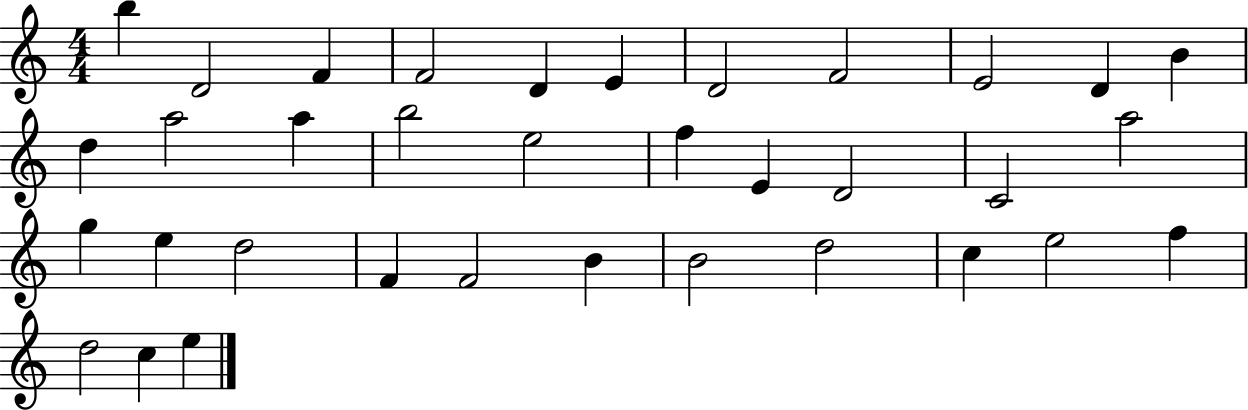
B5/q D4/h F4/q F4/h D4/q E4/q D4/h F4/h E4/h D4/q B4/q D5/q A5/h A5/q B5/h E5/h F5/q E4/q D4/h C4/h A5/h G5/q E5/q D5/h F4/q F4/h B4/q B4/h D5/h C5/q E5/h F5/q D5/h C5/q E5/q